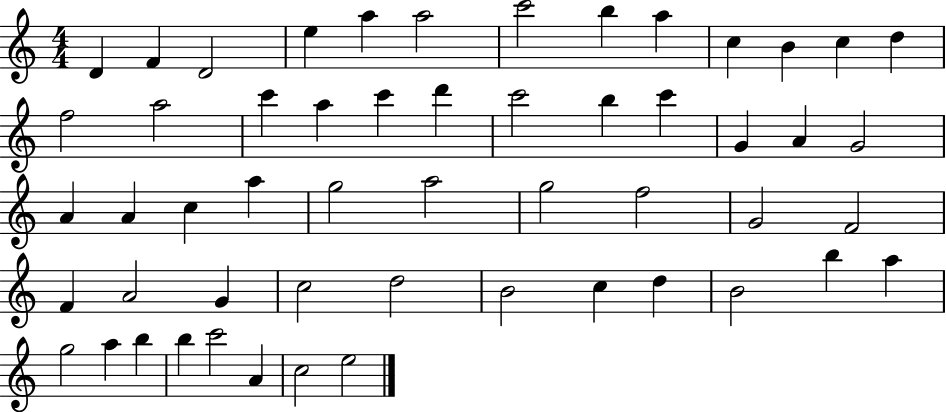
X:1
T:
M:4/4
L:1/8
K:C
D2 F2 D4 | e2 a2 a4 | c'4 b2 a2 | c2 B2 c2 d2 |
f4 a4 | c'2 a2 c'2 d'2 | c'4 b2 c'2 | G2 A2 G4 |
A2 A2 c2 a2 | g4 a4 | g4 f4 | G4 F4 |
F2 A4 G2 | c4 d4 | B4 c2 d2 | B4 b2 a2 |
g4 a2 b2 | b2 c'4 A2 | c4 e4 |]